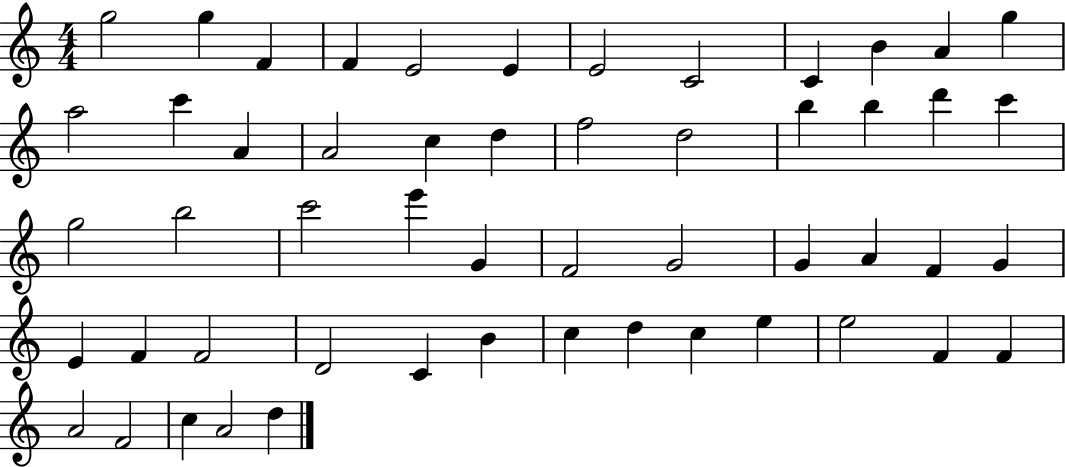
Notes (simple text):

G5/h G5/q F4/q F4/q E4/h E4/q E4/h C4/h C4/q B4/q A4/q G5/q A5/h C6/q A4/q A4/h C5/q D5/q F5/h D5/h B5/q B5/q D6/q C6/q G5/h B5/h C6/h E6/q G4/q F4/h G4/h G4/q A4/q F4/q G4/q E4/q F4/q F4/h D4/h C4/q B4/q C5/q D5/q C5/q E5/q E5/h F4/q F4/q A4/h F4/h C5/q A4/h D5/q